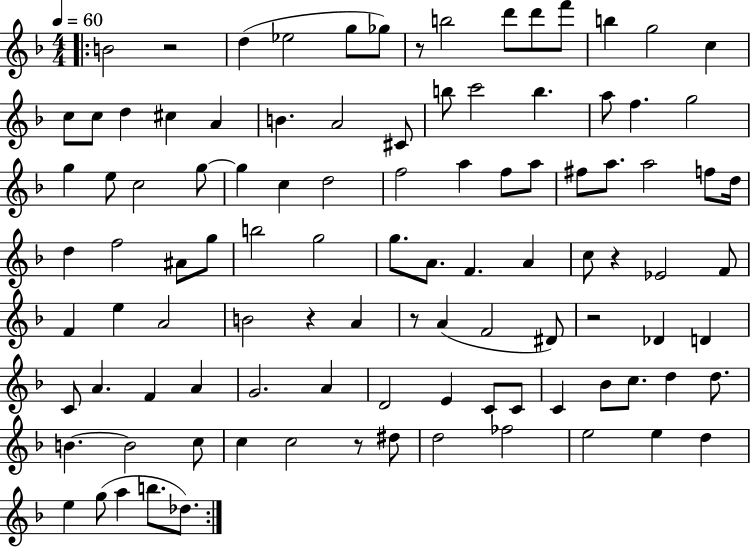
X:1
T:
M:4/4
L:1/8
Q:1/4=60
K:F
|: =B4 z4 | (d2 _e4 g _g) | z =b4 d' d' f' | =b2 g4 c2 |
c c d2 ^c2 A2 | =B3 A4 ^C | =b c'4 =b3 | a f3 g4 |
g2 e c4 g- | g2 c2 d4 | f4 a2 f a | ^f a3/2 a4 =f d/2 |
d2 f4 ^A g | =b4 g4 | g3/2 A3/2 F3 A2 | c z2 _E4 F |
F2 e2 A4 | =B4 z2 A2 | z (A2 F4 ^D) | z4 _D2 =D2 |
C A3 F2 A2 | G6 A2 | D4 E2 C C | C2 B c3/2 d2 d3/2 |
=B3- =B4 c | c2 c4 z ^d | d4 _f4 | e4 e2 d2 |
e2 (g a2 =b3/2 _d3/2) :|